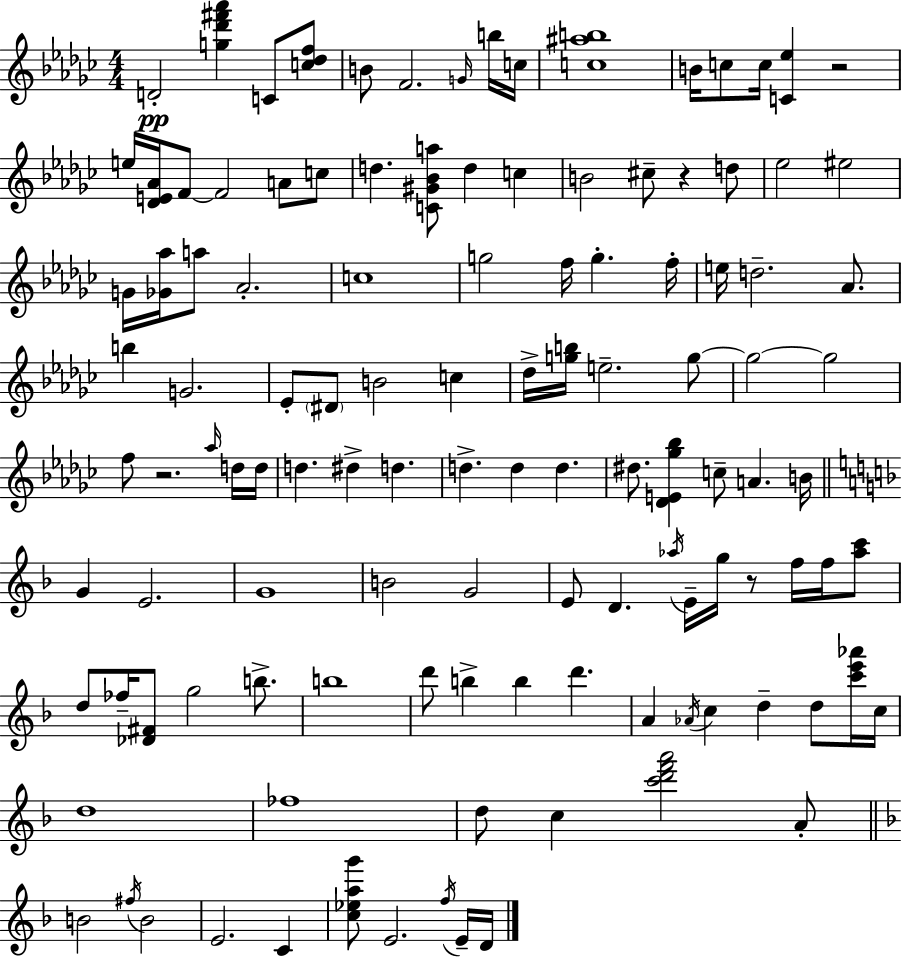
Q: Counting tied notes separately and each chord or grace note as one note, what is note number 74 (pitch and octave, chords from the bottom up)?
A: E4